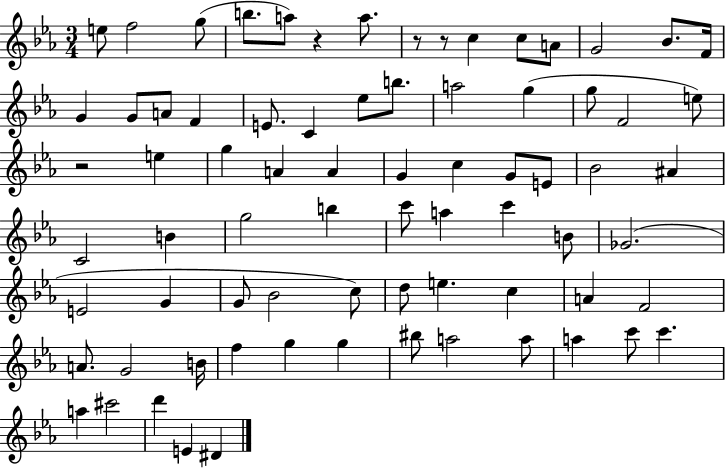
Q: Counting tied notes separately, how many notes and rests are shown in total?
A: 75